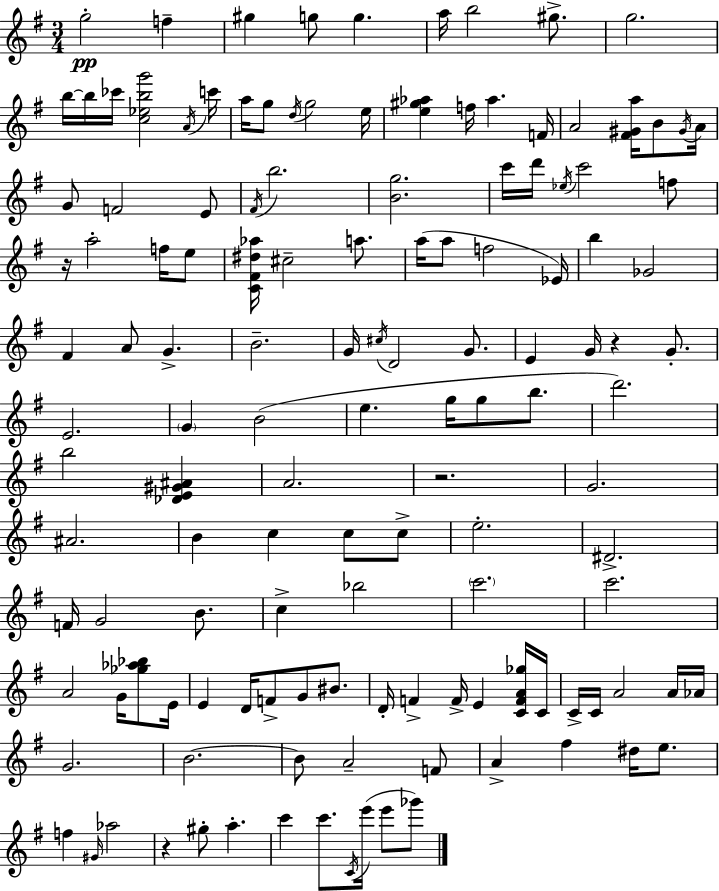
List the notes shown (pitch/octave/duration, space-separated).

G5/h F5/q G#5/q G5/e G5/q. A5/s B5/h G#5/e. G5/h. B5/s B5/s Cb6/s [C5,Eb5,B5,G6]/h {A4/s} C6/s A5/s G5/e {D5/s} G5/h E5/s [E5,G#5,Ab5]/q F5/s Ab5/q. F4/s A4/h [F#4,G#4,A5]/s B4/e {G#4/s} A4/s G4/e F4/h E4/e {F#4/s} B5/h. [B4,G5]/h. C6/s D6/s {Eb5/s} C6/h F5/e R/s A5/h F5/s E5/e [C4,F#4,D#5,Ab5]/s C#5/h A5/e. A5/s A5/e F5/h Eb4/s B5/q Gb4/h F#4/q A4/e G4/q. B4/h. G4/s {C#5/s} D4/h G4/e. E4/q G4/s R/q G4/e. E4/h. G4/q B4/h E5/q. G5/s G5/e B5/e. D6/h. B5/h [Db4,E4,G#4,A#4]/q A4/h. R/h. G4/h. A#4/h. B4/q C5/q C5/e C5/e E5/h. D#4/h. F4/s G4/h B4/e. C5/q Bb5/h C6/h. C6/h. A4/h G4/s [Gb5,Ab5,Bb5]/e E4/s E4/q D4/s F4/e G4/e B#4/e. D4/s F4/q F4/s E4/q [C4,F4,A4,Gb5]/s C4/s C4/s C4/s A4/h A4/s Ab4/s G4/h. B4/h. B4/e A4/h F4/e A4/q F#5/q D#5/s E5/e. F5/q {G#4/s} Ab5/h R/q G#5/e A5/q. C6/q C6/e. {C4/s} E6/s E6/e Gb6/e